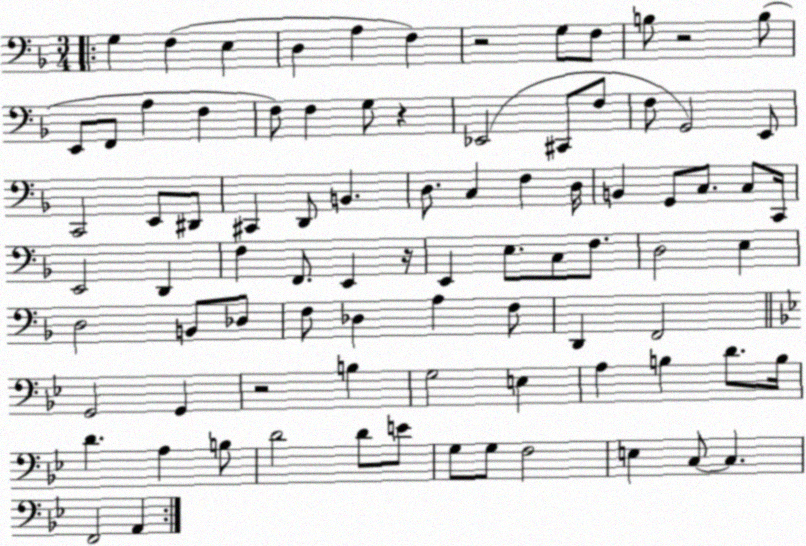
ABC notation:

X:1
T:
M:3/4
L:1/8
K:F clef=bass
|: G,2 (F,2 E,2 | D,2 A,2 F,2) | z4 G, F, | =B, z4 (=B, |
E,, F,, A,2 F,2 | F,) F,2 G, z2 | (_E,,4 ^C,, F, | F, G,,4) E,, |
C,,4 E,, ^D,, | ^C,,2 D,, =B,,3 | D,3/2 C,2 F,2 D,/2 | =B,,2 G,, C,3/2 C, C,,/2 |
E,,4 D,,2 | F,2 F,,3/2 E,,2 z/2 | E,,2 E,3/2 C, F,3/2 | D,4 E,2 |
D,4 =B,, _D, | F, _D,2 A,2 F, | D,,2 F,,4 ||
K:Gm clef=bass
G,,4 G,,2 | z4 =B,2 | G,4 =E,2 | A,2 =B,2 D3/2 =B,/2 |
D3 A,2 =B, | D4 D =E | G, G, F,4 | =E,2 C,- C,3 |
F,,4 A,,2 :|